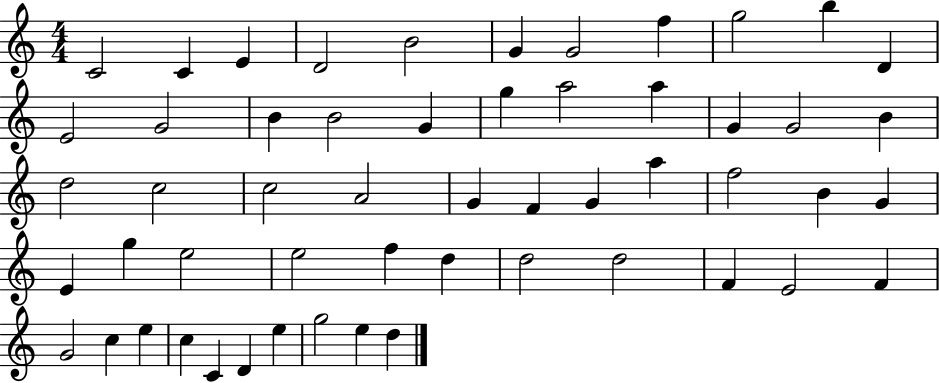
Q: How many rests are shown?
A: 0